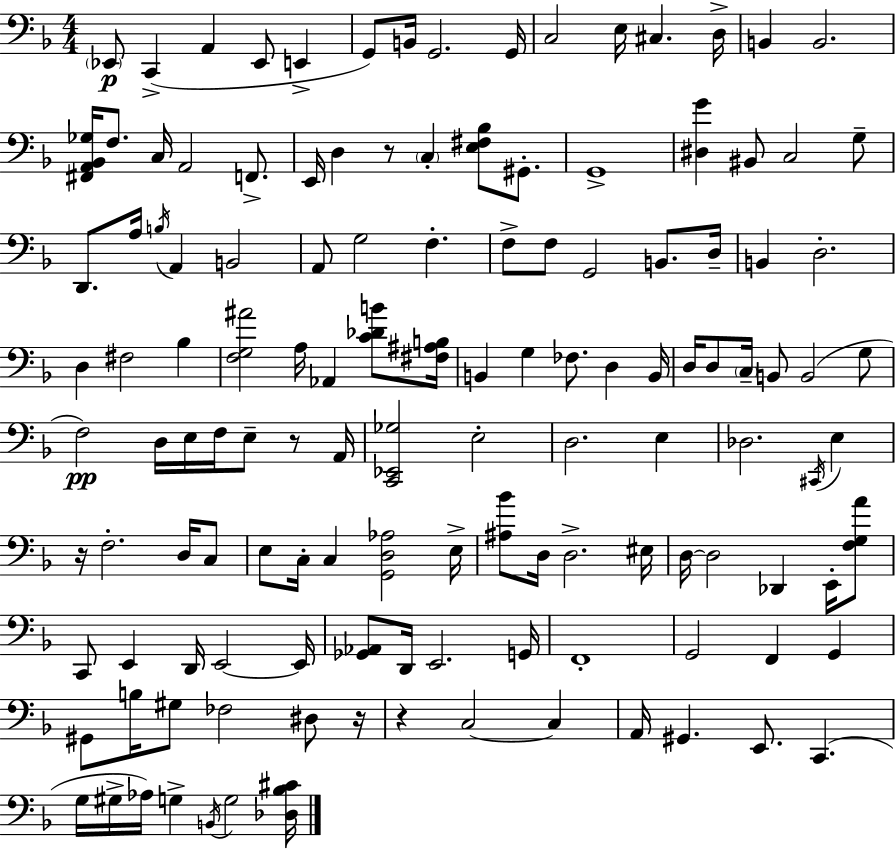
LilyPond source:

{
  \clef bass
  \numericTimeSignature
  \time 4/4
  \key f \major
  \parenthesize ees,8\p c,4->( a,4 ees,8 e,4-> | g,8) b,16 g,2. g,16 | c2 e16 cis4. d16-> | b,4 b,2. | \break <fis, a, bes, ges>16 f8. c16 a,2 f,8.-> | e,16 d4 r8 \parenthesize c4-. <e fis bes>8 gis,8.-. | g,1-> | <dis g'>4 bis,8 c2 g8-- | \break d,8. a16 \acciaccatura { b16 } a,4 b,2 | a,8 g2 f4.-. | f8-> f8 g,2 b,8. d16-- | b,4 d2.-. | \break d4 fis2 bes4 | <f g ais'>2 a16 aes,4 <c' des' b'>8 <fis ais b>16 | b,4 g4 fes8. d4 b,16 | d16 d8 \parenthesize c16-- b,8 b,2( g8 | \break f2\pp) d16 e16 f16 e8-- r8 a,16 | <c, ees, ges>2 e2-. | d2. e4 | des2. \acciaccatura { cis,16 } e4 | \break r16 f2.-. d16 c8 | e8 c16-. c4 <g, d aes>2 e16-> | <ais bes'>8 d16 d2.-> eis16 | d16~ d2 des,4 e,16-. <f g a'>8 | \break c,8 e,4 d,16 e,2~ e,16 | <ges, aes,>8 d,16 e,2. g,16 | f,1-. | g,2 f,4 g,4 | \break gis,8 b16 gis8 fes2 dis8 r16 | r4 c2~ c4 | a,16 gis,4. e,8. c,4.( | g16 gis16-> aes16) g4-> \acciaccatura { b,16 } g2 <des bes cis'>16 | \break \bar "|."
}